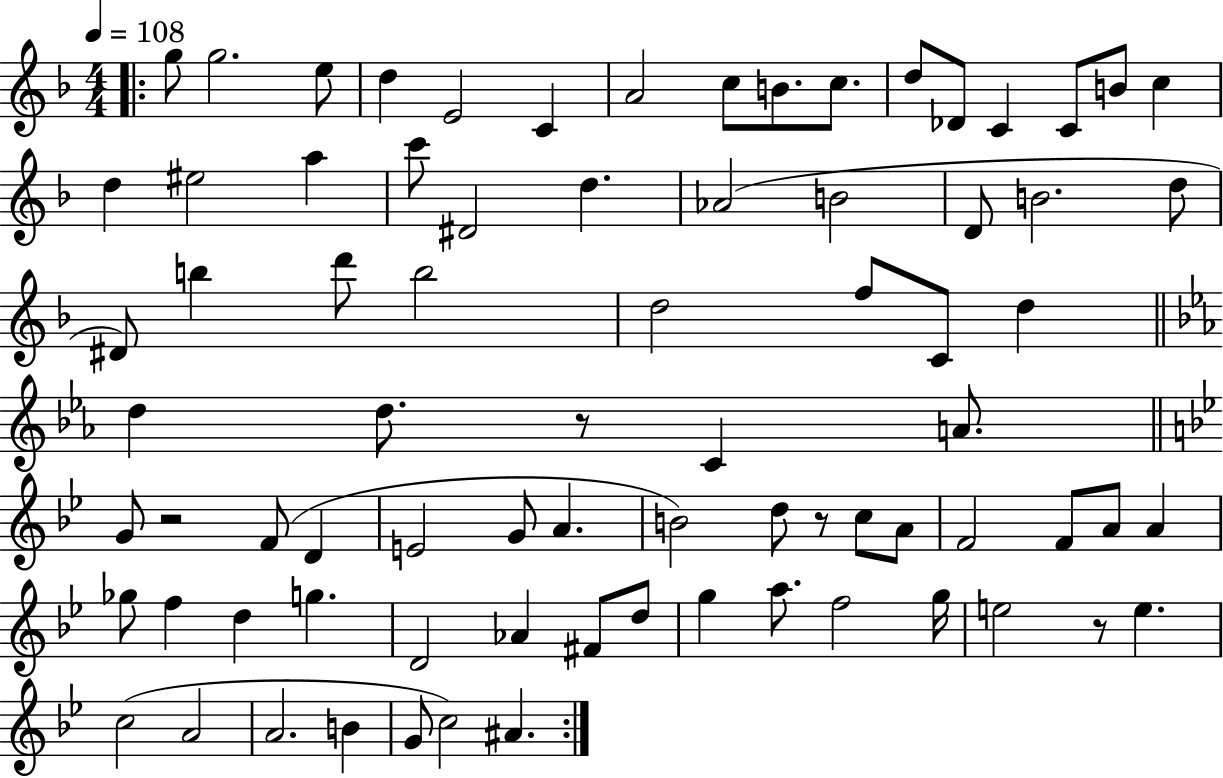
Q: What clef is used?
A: treble